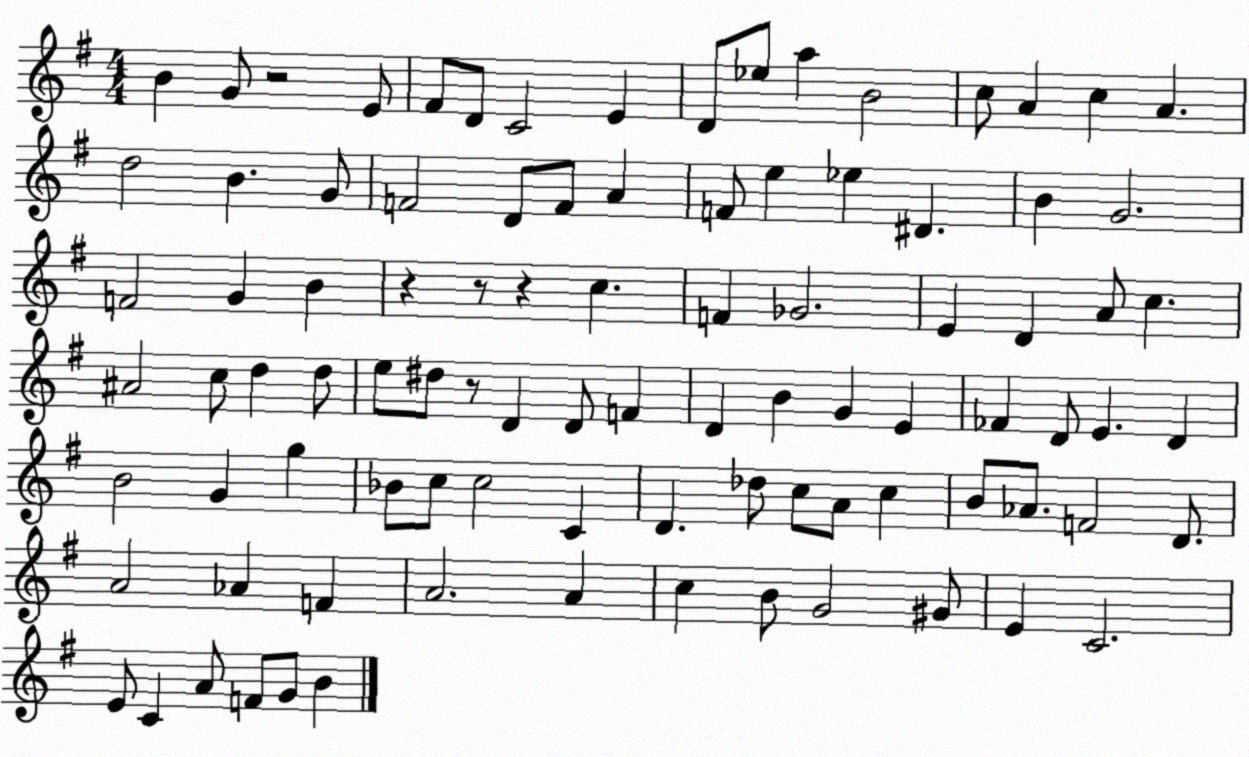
X:1
T:
M:4/4
L:1/8
K:G
B2 G z4 E | F D C4 E2 | D _e a2 B4 | c A2 c2 A3 |
d4 B3 G | =F4 D =F A2 | =F e2 _e2 ^D3 | B2 G6 |
=F4 G2 B2 | z2 z z2 c3 | =F2 _G6 | E2 D2 A c3 |
^A4 c d2 d | e ^d z =D2 =D =F2 | D2 B2 G2 E2 | _F2 D E3 D2 |
B4 G2 g2 | _B c c4 C2 | D3 _d c A c2 | B _A3/2 =F4 D3/2 |
A4 _A2 =F2 | A6 A2 | c2 B G4 ^G | E2 C6 |
E C2 A =F G B2 |]